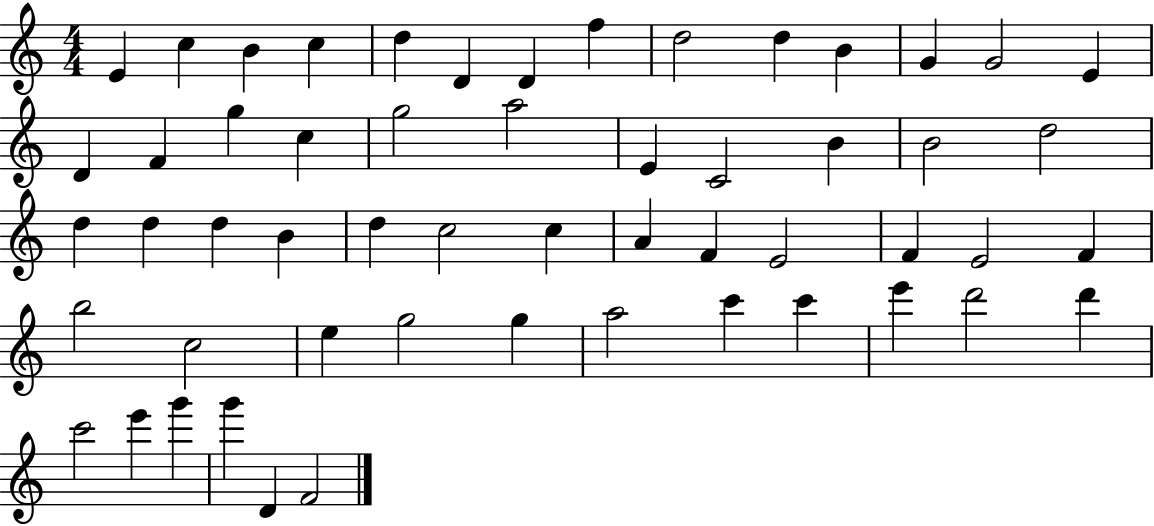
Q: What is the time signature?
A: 4/4